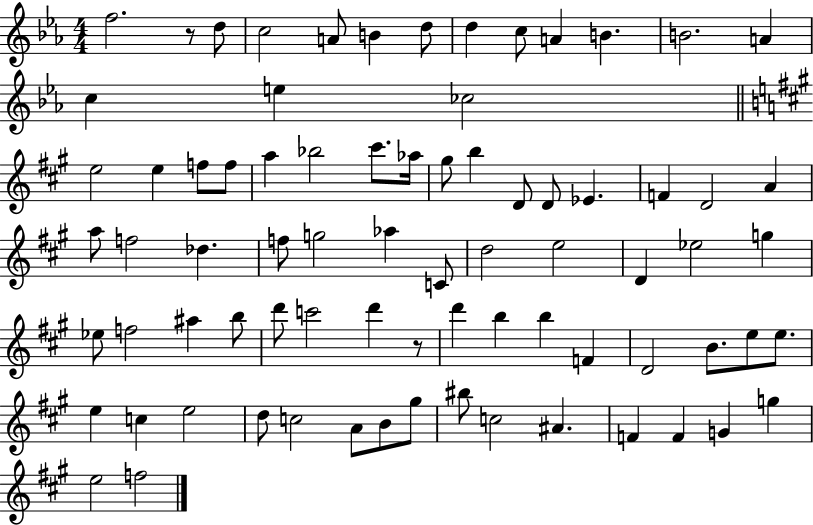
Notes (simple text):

F5/h. R/e D5/e C5/h A4/e B4/q D5/e D5/q C5/e A4/q B4/q. B4/h. A4/q C5/q E5/q Cb5/h E5/h E5/q F5/e F5/e A5/q Bb5/h C#6/e. Ab5/s G#5/e B5/q D4/e D4/e Eb4/q. F4/q D4/h A4/q A5/e F5/h Db5/q. F5/e G5/h Ab5/q C4/e D5/h E5/h D4/q Eb5/h G5/q Eb5/e F5/h A#5/q B5/e D6/e C6/h D6/q R/e D6/q B5/q B5/q F4/q D4/h B4/e. E5/e E5/e. E5/q C5/q E5/h D5/e C5/h A4/e B4/e G#5/e B#5/e C5/h A#4/q. F4/q F4/q G4/q G5/q E5/h F5/h